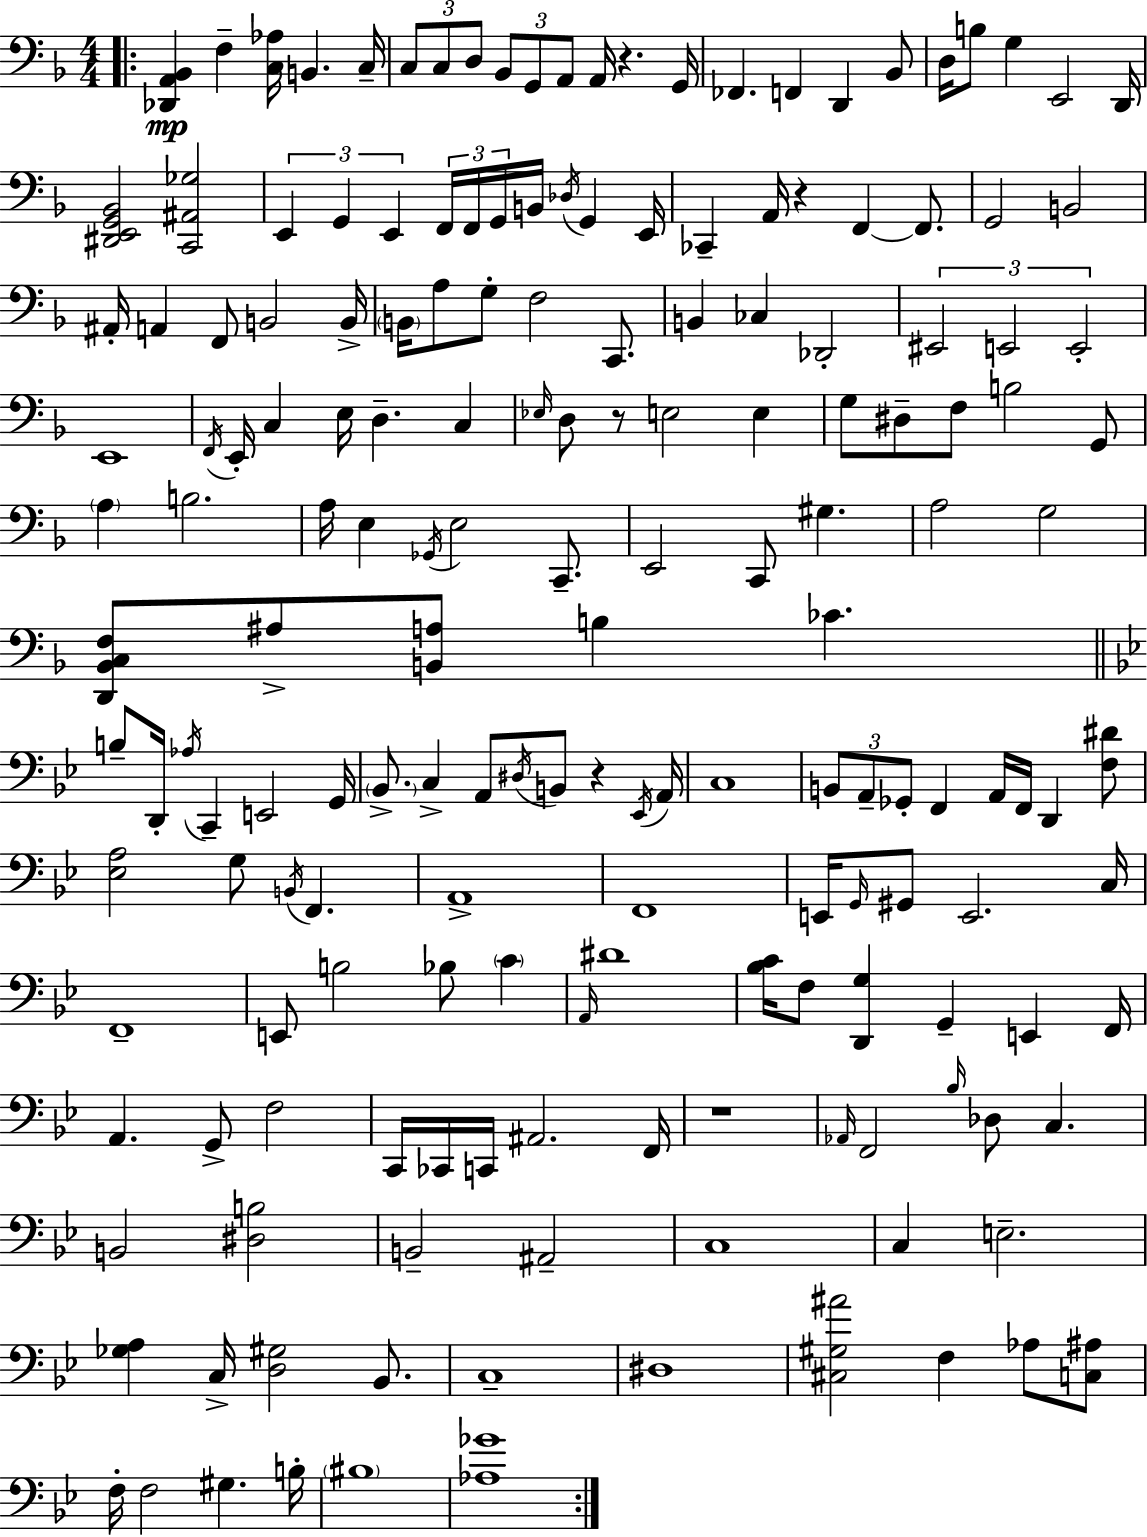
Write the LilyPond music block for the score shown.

{
  \clef bass
  \numericTimeSignature
  \time 4/4
  \key d \minor
  \repeat volta 2 { \bar ".|:" <des, a, bes,>4\mp f4-- <c aes>16 b,4. c16-- | \tuplet 3/2 { c8 c8 d8 } \tuplet 3/2 { bes,8 g,8 a,8 } a,16 r4. g,16 | fes,4. f,4 d,4 bes,8 | d16 b8 g4 e,2 d,16 | \break <dis, e, g, bes,>2 <c, ais, ges>2 | \tuplet 3/2 { e,4 g,4 e,4 } \tuplet 3/2 { f,16 f,16 g,16 } b,16 \acciaccatura { des16 } g,4 e,16 | ces,4-- a,16 r4 f,4~ f,8. | g,2 b,2 | \break ais,16-. a,4 f,8 b,2 b,16-> | \parenthesize b,16 a8 g8-. f2 c,8. | b,4 ces4 des,2-. | \tuplet 3/2 { eis,2 e,2 e,2-. } | \break e,1 | \acciaccatura { f,16 } e,16-. c4 e16 d4.-- c4 | \grace { ees16 } d8 r8 e2 e4 | g8 dis8-- f8 b2 g,8 | \break \parenthesize a4 b2. | a16 e4 \acciaccatura { ges,16 } e2 c,8.-- | e,2 c,8 gis4. | a2 g2 | \break <d, bes, c f>8 ais8-> <b, a>8 b4 ces'4. | \bar "||" \break \key bes \major b8-- d,16-. \acciaccatura { aes16 } c,4-- e,2 g,16 | \parenthesize bes,8.-> c4-> a,8 \acciaccatura { dis16 } b,8 r4 \acciaccatura { ees,16 } a,16 | c1 | \tuplet 3/2 { b,8 a,8-- ges,8-. } f,4 a,16 f,16 d,4 <f dis'>8 | \break <ees a>2 g8 \acciaccatura { b,16 } f,4. | a,1-> | f,1 | e,16 \grace { g,16 } gis,8 e,2. c16 | \break f,1-- | e,8 b2 bes8 \parenthesize c'4 | \grace { a,16 } dis'1 | <bes c'>16 f8 <d, g>4 g,4-- e,4 f,16 | \break a,4. g,8-> f2 | c,16 ces,16 c,16 ais,2. f,16 | r1 | \grace { aes,16 } f,2 \grace { bes16 } des8 c4. | \break b,2 <dis b>2 | b,2-- ais,2-- | c1 | c4 e2.-- | \break <ges a>4 c16-> <d gis>2 bes,8. | c1-- | dis1 | <cis gis ais'>2 f4 aes8 <c ais>8 | \break f16-. f2 gis4. b16-. | \parenthesize bis1 | <aes ges'>1 | }
}